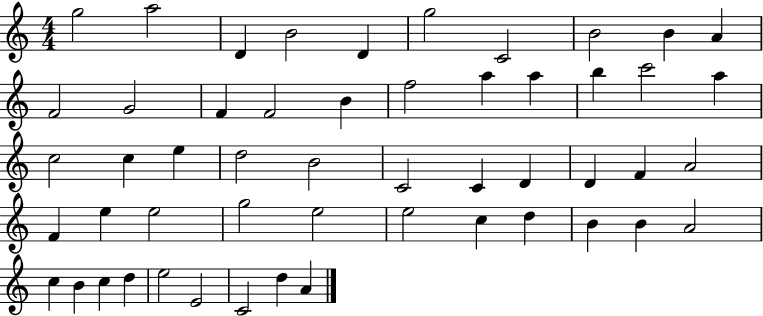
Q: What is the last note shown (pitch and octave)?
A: A4